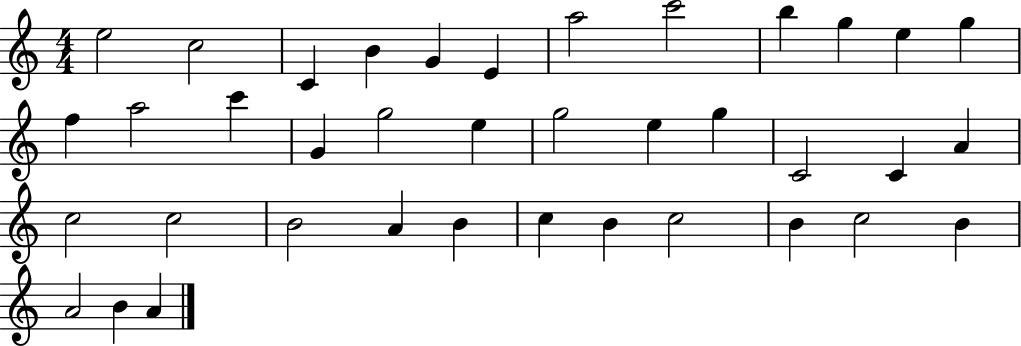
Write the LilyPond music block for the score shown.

{
  \clef treble
  \numericTimeSignature
  \time 4/4
  \key c \major
  e''2 c''2 | c'4 b'4 g'4 e'4 | a''2 c'''2 | b''4 g''4 e''4 g''4 | \break f''4 a''2 c'''4 | g'4 g''2 e''4 | g''2 e''4 g''4 | c'2 c'4 a'4 | \break c''2 c''2 | b'2 a'4 b'4 | c''4 b'4 c''2 | b'4 c''2 b'4 | \break a'2 b'4 a'4 | \bar "|."
}